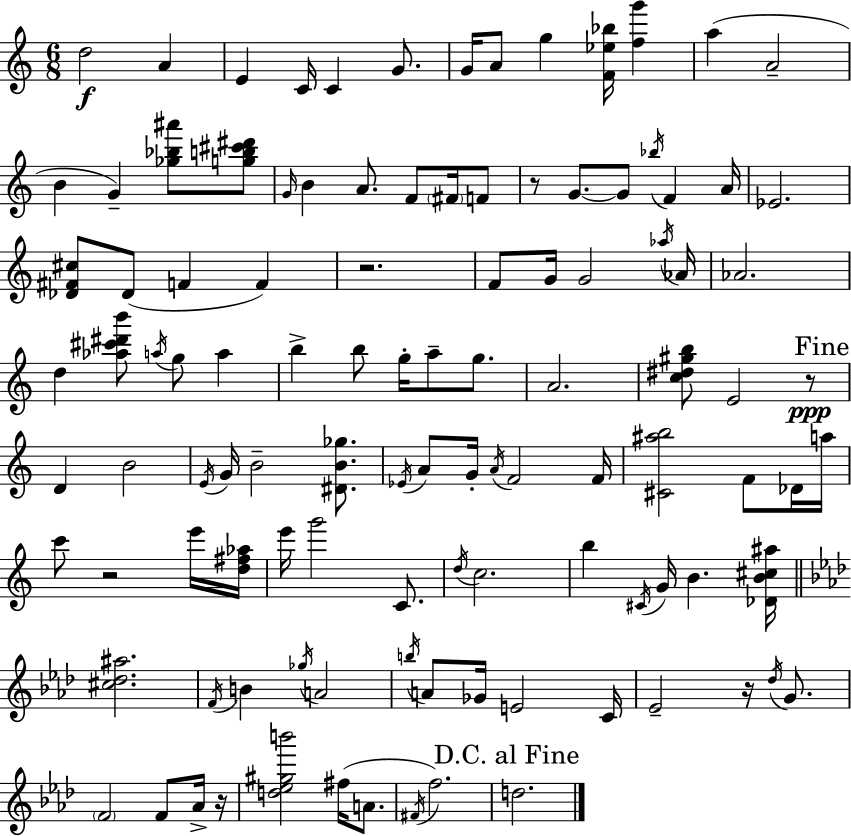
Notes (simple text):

D5/h A4/q E4/q C4/s C4/q G4/e. G4/s A4/e G5/q [F4,Eb5,Bb5]/s [F5,G6]/q A5/q A4/h B4/q G4/q [Gb5,Bb5,A#6]/e [G5,B5,C#6,D#6]/e {G4/s} B4/q A4/e. F4/e F#4/s F4/e R/e G4/e. G4/e {Bb5/s} F4/q A4/s Eb4/h. [Db4,F#4,C#5]/e Db4/e F4/q F4/q R/h. F4/e G4/s G4/h {Ab5/s} Ab4/s Ab4/h. D5/q [Ab5,C#6,D#6,B6]/e {A5/s} G5/e A5/q B5/q B5/e G5/s A5/e G5/e. A4/h. [C5,D#5,G#5,B5]/e E4/h R/e D4/q B4/h {E4/s} G4/s B4/h [D#4,B4,Gb5]/e. {Eb4/s} A4/e G4/s {A4/s} F4/h F4/s [C#4,A#5,B5]/h F4/e Db4/s A5/s C6/e R/h E6/s [D5,F#5,Ab5]/s E6/s G6/h C4/e. {D5/s} C5/h. B5/q {C#4/s} G4/s B4/q. [Db4,B4,C#5,A#5]/s [C#5,Db5,A#5]/h. {F4/s} B4/q {Gb5/s} A4/h {B5/s} A4/e Gb4/s E4/h C4/s Eb4/h R/s {Db5/s} G4/e. F4/h F4/e Ab4/s R/s [D5,Eb5,G#5,B6]/h F#5/s A4/e. {F#4/s} F5/h. D5/h.